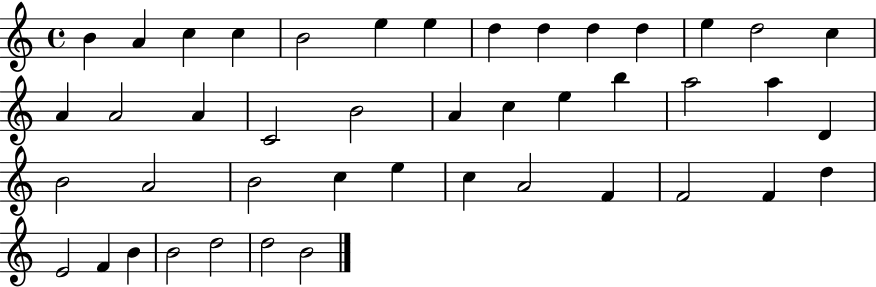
X:1
T:
M:C
L:1/8
K:C
B2 A2 c2 c2 | B4 e2 e2 | d2 d2 d2 d2 | e2 d4 c2 |
A2 A4 A2 | C4 B4 | A2 c2 e2 b2 | a4 a2 D2 |
B4 A4 | B4 c2 e2 | c2 A4 F2 | F4 F2 d2 |
E4 F2 B2 | B4 d4 | d4 B4 |]